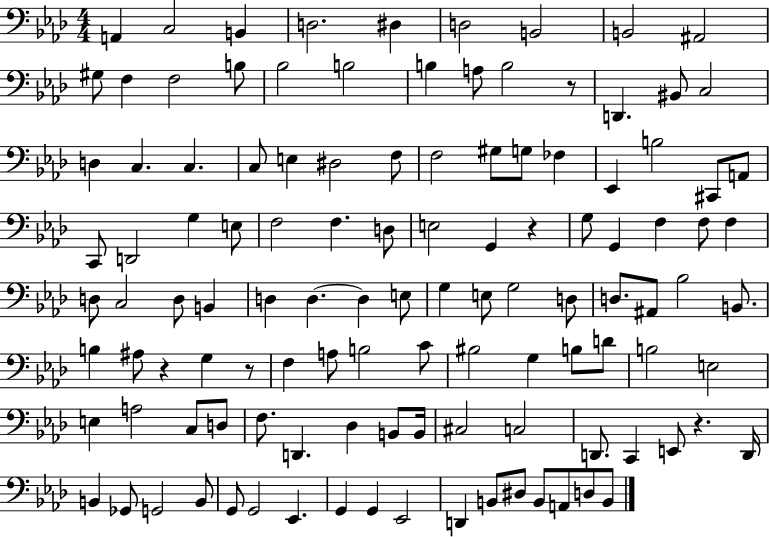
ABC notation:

X:1
T:
M:4/4
L:1/8
K:Ab clef=bass
=A,,2 C,4 =B,,2 | =D,6 ^D,2 | =D,4 =B,,4 | =B,,4 ^A,,4 |
^G, F,2 F,4 =B, | B,4 =B,4 | =B,2 =A, =B,4 z | =D,,3 ^B,, C,4 |
=D,2 C,3 C,3 | C, =E,2 ^D,4 F, | F,4 ^G, =G, _F,2 | E,,2 =B,4 ^C,, =A,, |
C,, =D,,4 G,2 =E, | F,4 F,3 =D, | =E,4 G,,2 z2 | G, G,,2 F,2 F, F,2 |
=D, C,4 =D, =B,,2 | =D,2 =D,3- =D,2 =E, | G,2 =E, G,4 =D, | =D,3/2 ^A,, B,4 =B,,3/2 |
=B,2 ^A, z2 G,2 z | F,2 =A, =B,4 C | ^B,4 G,2 =B, =D | =B,4 =E,4 |
=E,2 =A,4 C, =D, | F,3/2 =D,,3 _D,2 =B,, =B,,/2 | ^C,4 =C,4 | =D,,3/2 C,,2 =E,, z3 =D,,/2 |
=B,,2 _G,, =G,,4 =B,, | G,, G,,4 E,,3 | G,,2 G,,2 E,,4 | =D,,2 =B,, ^D, =B,, =A,, =D, =B,, |]